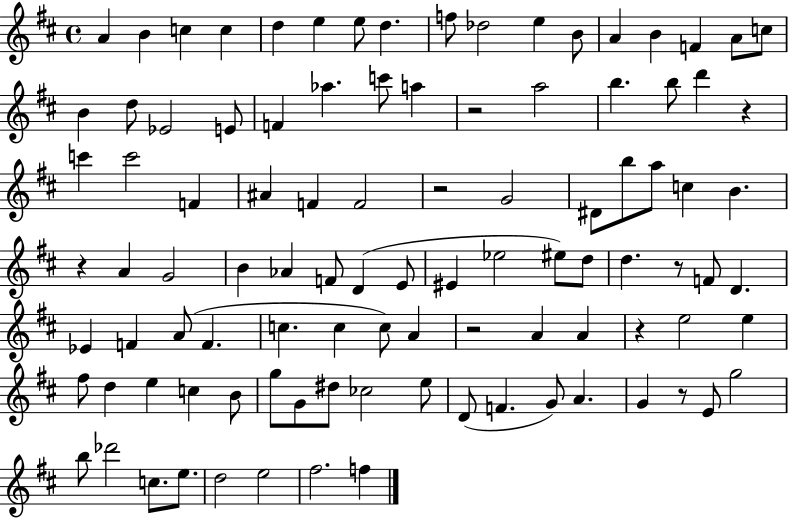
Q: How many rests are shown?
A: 8